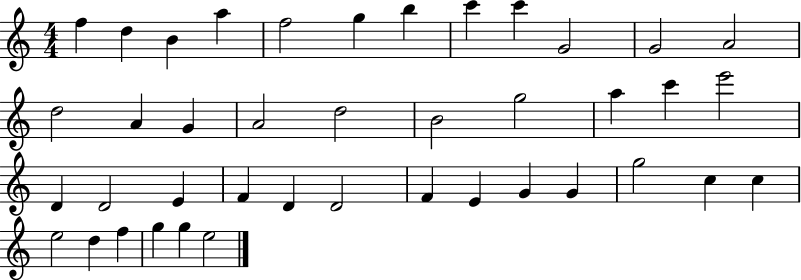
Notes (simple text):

F5/q D5/q B4/q A5/q F5/h G5/q B5/q C6/q C6/q G4/h G4/h A4/h D5/h A4/q G4/q A4/h D5/h B4/h G5/h A5/q C6/q E6/h D4/q D4/h E4/q F4/q D4/q D4/h F4/q E4/q G4/q G4/q G5/h C5/q C5/q E5/h D5/q F5/q G5/q G5/q E5/h